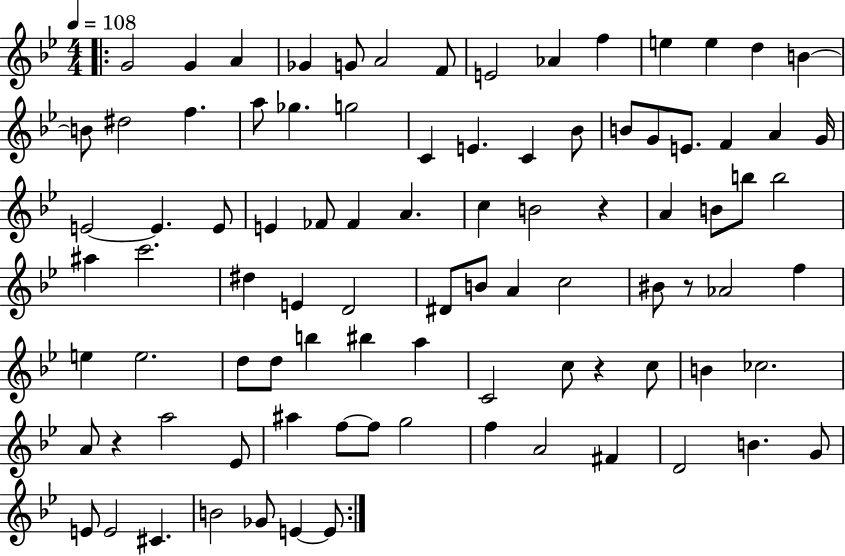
{
  \clef treble
  \numericTimeSignature
  \time 4/4
  \key bes \major
  \tempo 4 = 108
  \repeat volta 2 { \bar ".|:" g'2 g'4 a'4 | ges'4 g'8 a'2 f'8 | e'2 aes'4 f''4 | e''4 e''4 d''4 b'4~ | \break b'8 dis''2 f''4. | a''8 ges''4. g''2 | c'4 e'4. c'4 bes'8 | b'8 g'8 e'8. f'4 a'4 g'16 | \break e'2~ e'4. e'8 | e'4 fes'8 fes'4 a'4. | c''4 b'2 r4 | a'4 b'8 b''8 b''2 | \break ais''4 c'''2. | dis''4 e'4 d'2 | dis'8 b'8 a'4 c''2 | bis'8 r8 aes'2 f''4 | \break e''4 e''2. | d''8 d''8 b''4 bis''4 a''4 | c'2 c''8 r4 c''8 | b'4 ces''2. | \break a'8 r4 a''2 ees'8 | ais''4 f''8~ f''8 g''2 | f''4 a'2 fis'4 | d'2 b'4. g'8 | \break e'8 e'2 cis'4. | b'2 ges'8 e'4~ e'8 | }
}